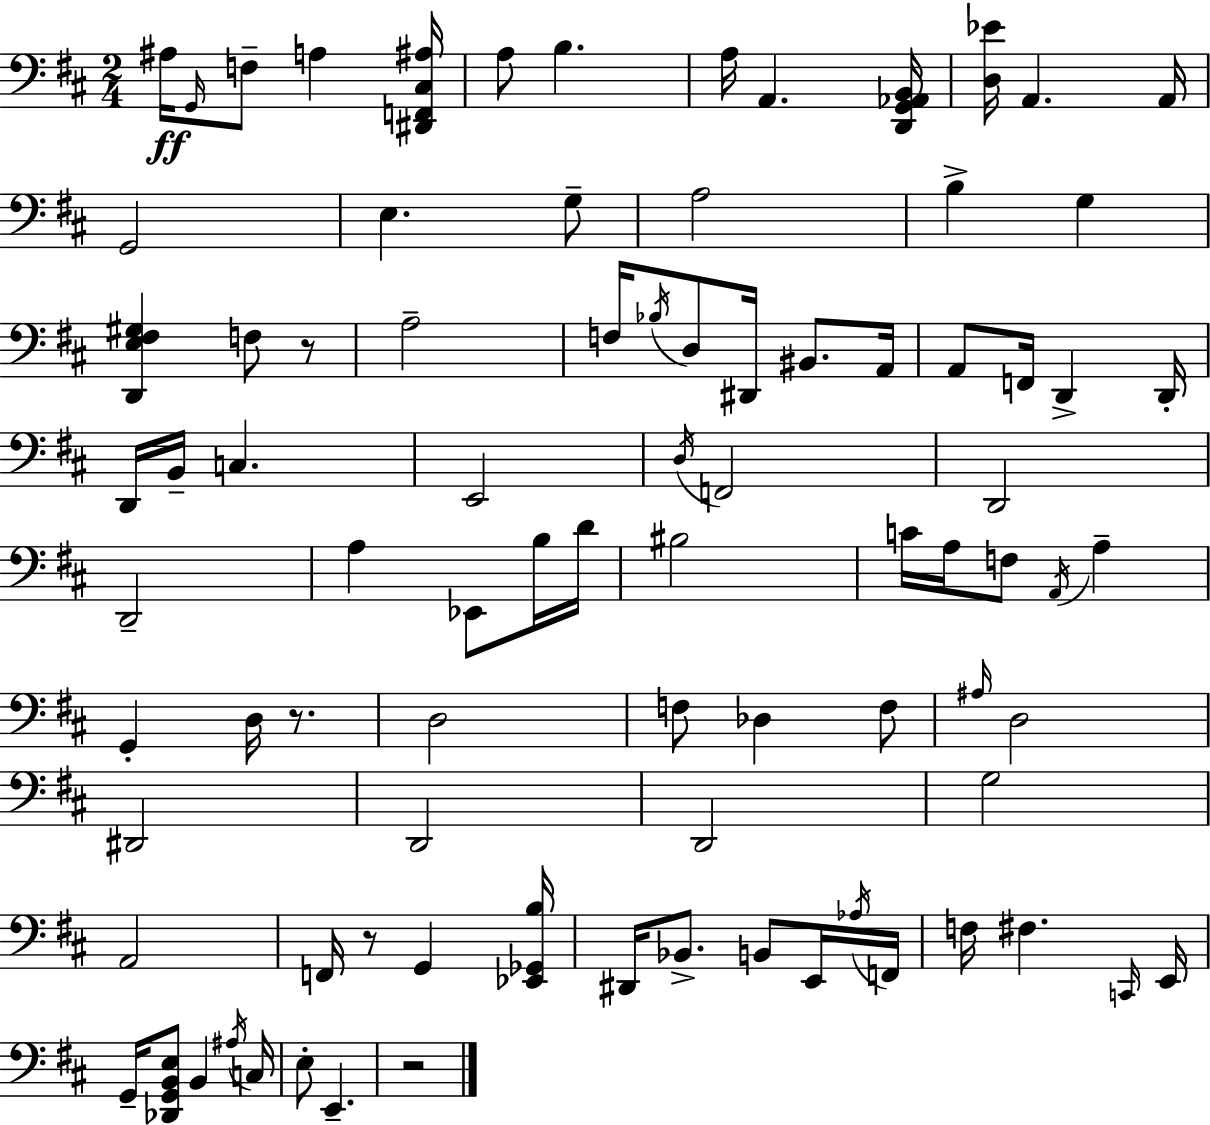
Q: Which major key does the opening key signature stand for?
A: D major